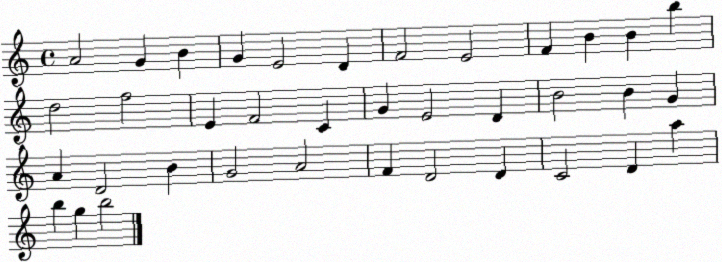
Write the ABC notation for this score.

X:1
T:
M:C
L:1/8
K:C
A4 G2 B2 | G2 E4 D2 | F4 E4 | F2 B2 B2 b2 |
d4 f4 | E2 F4 C2 | G2 E4 D2 | B4 B2 G2 |
A2 D4 B2 | G4 A4 | F2 D4 D2 | C4 D2 a2 |
b2 g2 b4 |]